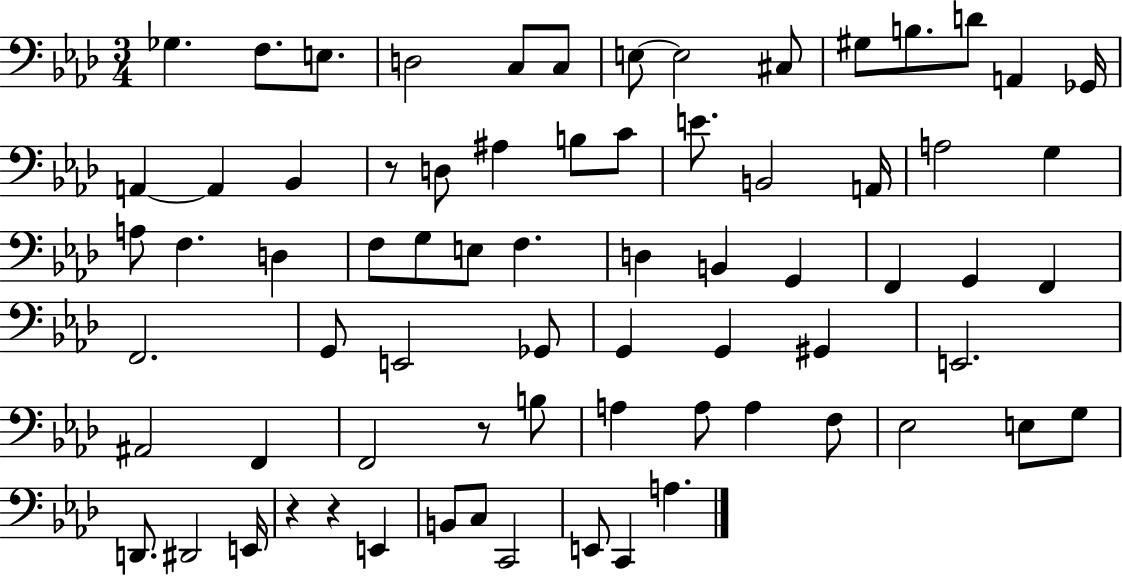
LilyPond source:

{
  \clef bass
  \numericTimeSignature
  \time 3/4
  \key aes \major
  ges4. f8. e8. | d2 c8 c8 | e8~ e2 cis8 | gis8 b8. d'8 a,4 ges,16 | \break a,4~ a,4 bes,4 | r8 d8 ais4 b8 c'8 | e'8. b,2 a,16 | a2 g4 | \break a8 f4. d4 | f8 g8 e8 f4. | d4 b,4 g,4 | f,4 g,4 f,4 | \break f,2. | g,8 e,2 ges,8 | g,4 g,4 gis,4 | e,2. | \break ais,2 f,4 | f,2 r8 b8 | a4 a8 a4 f8 | ees2 e8 g8 | \break d,8. dis,2 e,16 | r4 r4 e,4 | b,8 c8 c,2 | e,8 c,4 a4. | \break \bar "|."
}